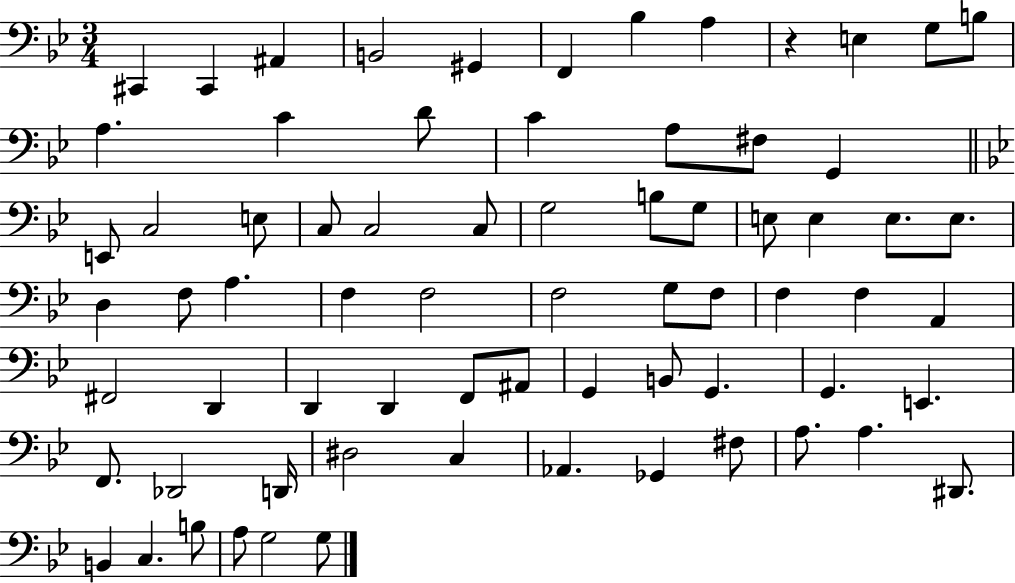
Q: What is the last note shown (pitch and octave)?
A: G3